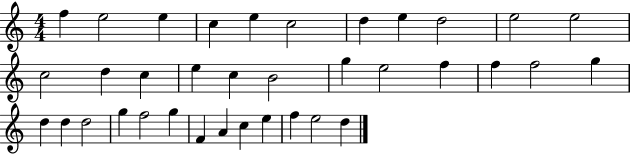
F5/q E5/h E5/q C5/q E5/q C5/h D5/q E5/q D5/h E5/h E5/h C5/h D5/q C5/q E5/q C5/q B4/h G5/q E5/h F5/q F5/q F5/h G5/q D5/q D5/q D5/h G5/q F5/h G5/q F4/q A4/q C5/q E5/q F5/q E5/h D5/q